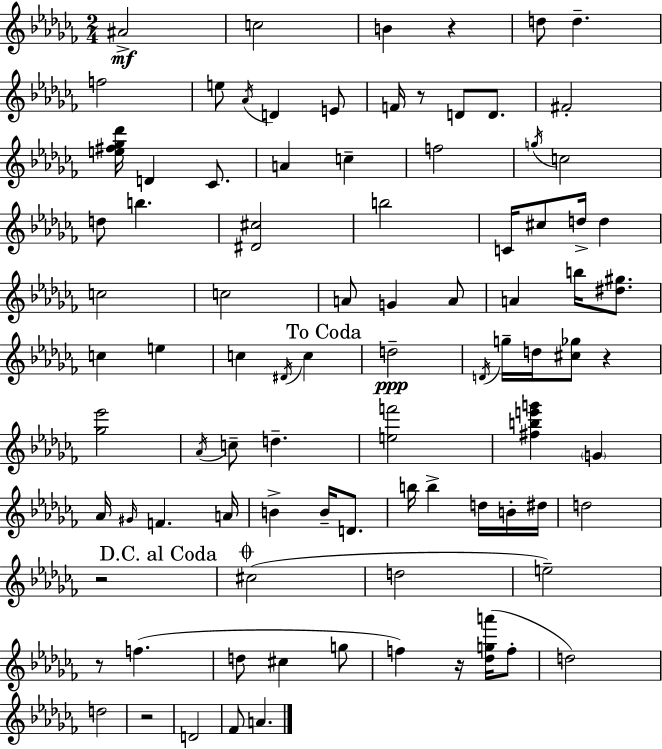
A#4/h C5/h B4/q R/q D5/e D5/q. F5/h E5/e {Ab4/s} D4/q E4/e F4/s R/e D4/e D4/e. F#4/h [E5,F#5,Gb5,Db6]/s D4/q Cb4/e. A4/q C5/q F5/h {G5/s} C5/h D5/e B5/q. [D#4,C#5]/h B5/h C4/s C#5/e D5/s D5/q C5/h C5/h A4/e G4/q A4/e A4/q B5/s [D#5,G#5]/e. C5/q E5/q C5/q {D#4/s} C5/q D5/h {D4/s} G5/s D5/s [C#5,Gb5]/e R/q [Gb5,Eb6]/h {Ab4/s} C5/e D5/q. [E5,F6]/h [F#5,B5,E6,G6]/q G4/q Ab4/s {G#4/s} F4/q. A4/s B4/q B4/s D4/e. B5/s B5/q D5/s B4/s D#5/s D5/h R/h C#5/h D5/h E5/h R/e F5/q. D5/e C#5/q G5/e F5/q R/s [Db5,G5,A6]/s F5/e D5/h D5/h R/h D4/h Fb4/e A4/q.